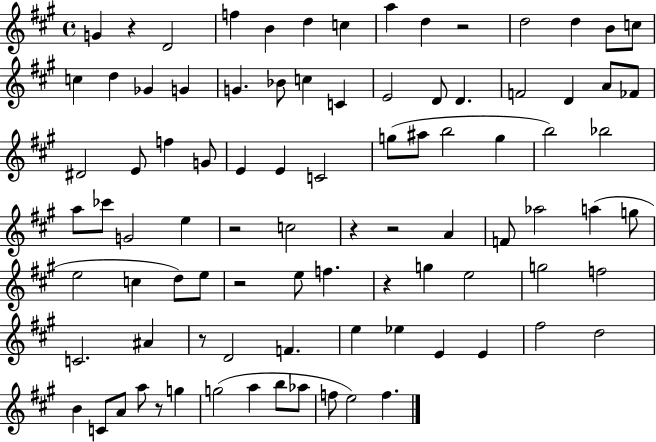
{
  \clef treble
  \time 4/4
  \defaultTimeSignature
  \key a \major
  g'4 r4 d'2 | f''4 b'4 d''4 c''4 | a''4 d''4 r2 | d''2 d''4 b'8 c''8 | \break c''4 d''4 ges'4 g'4 | g'4. bes'8 c''4 c'4 | e'2 d'8 d'4. | f'2 d'4 a'8 fes'8 | \break dis'2 e'8 f''4 g'8 | e'4 e'4 c'2 | g''8( ais''8 b''2 g''4 | b''2) bes''2 | \break a''8 ces'''8 g'2 e''4 | r2 c''2 | r4 r2 a'4 | f'8 aes''2 a''4( g''8 | \break e''2 c''4 d''8) e''8 | r2 e''8 f''4. | r4 g''4 e''2 | g''2 f''2 | \break c'2. ais'4 | r8 d'2 f'4. | e''4 ees''4 e'4 e'4 | fis''2 d''2 | \break b'4 c'8 a'8 a''8 r8 g''4 | g''2( a''4 b''8 aes''8 | f''8 e''2) f''4. | \bar "|."
}